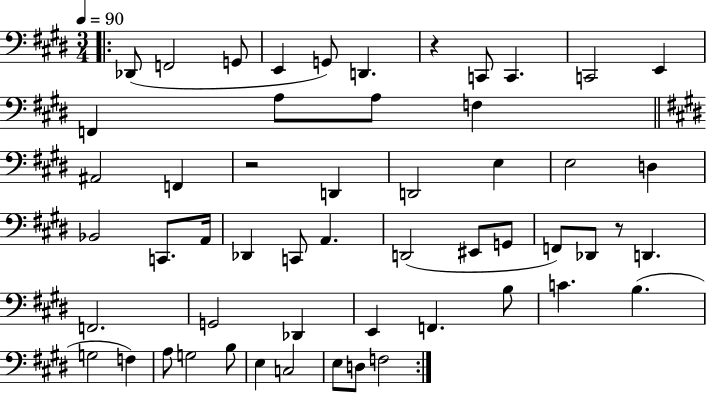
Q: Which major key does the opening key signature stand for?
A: E major